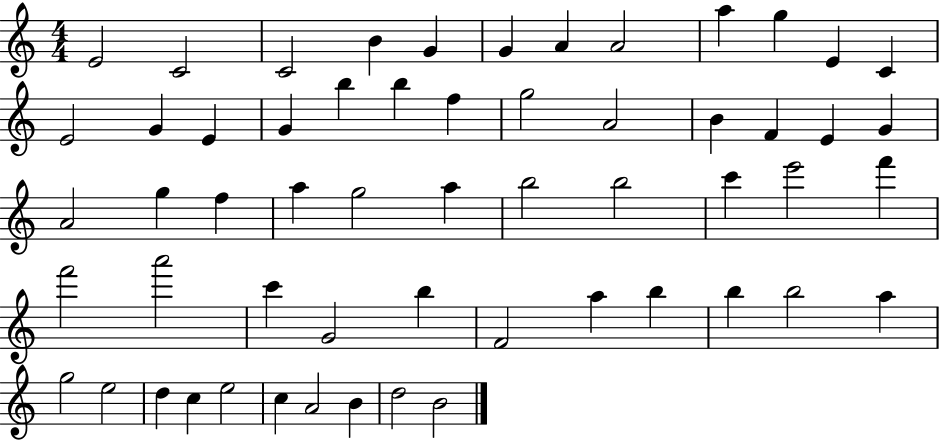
{
  \clef treble
  \numericTimeSignature
  \time 4/4
  \key c \major
  e'2 c'2 | c'2 b'4 g'4 | g'4 a'4 a'2 | a''4 g''4 e'4 c'4 | \break e'2 g'4 e'4 | g'4 b''4 b''4 f''4 | g''2 a'2 | b'4 f'4 e'4 g'4 | \break a'2 g''4 f''4 | a''4 g''2 a''4 | b''2 b''2 | c'''4 e'''2 f'''4 | \break f'''2 a'''2 | c'''4 g'2 b''4 | f'2 a''4 b''4 | b''4 b''2 a''4 | \break g''2 e''2 | d''4 c''4 e''2 | c''4 a'2 b'4 | d''2 b'2 | \break \bar "|."
}